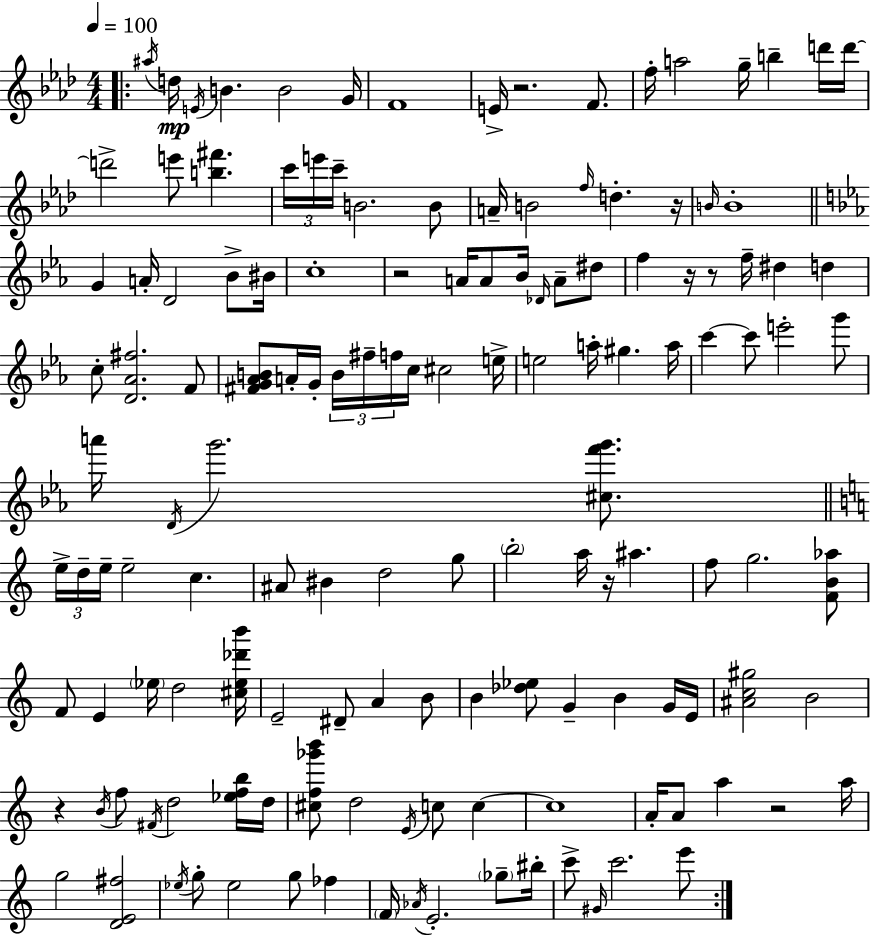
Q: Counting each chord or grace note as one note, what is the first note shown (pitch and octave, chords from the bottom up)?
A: A#5